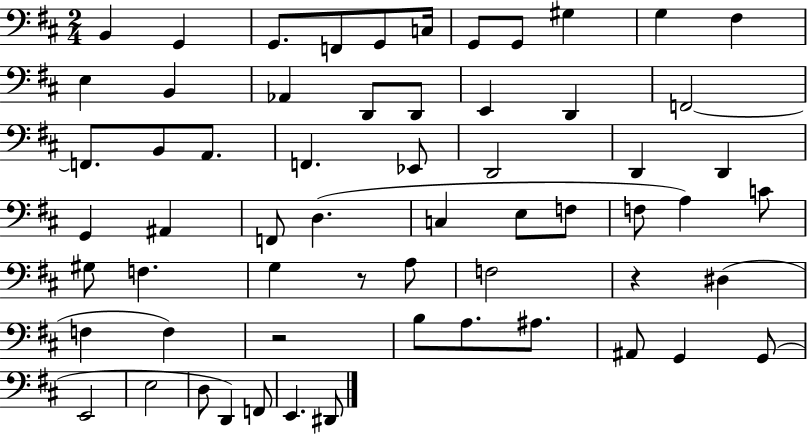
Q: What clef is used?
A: bass